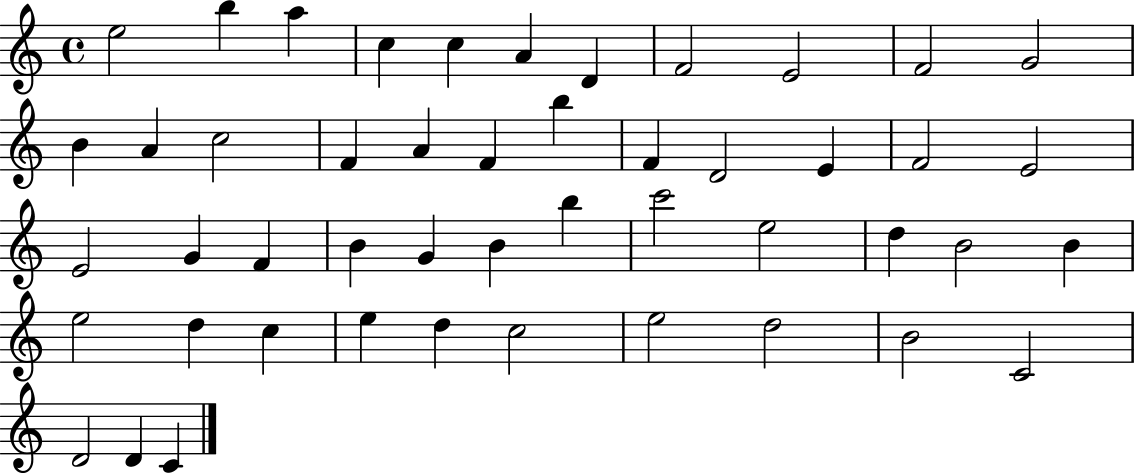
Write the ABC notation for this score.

X:1
T:
M:C
L:1/8
K:C
e4 b2 a2 | c2 c2 A2 D2 | F4 E4 | F4 G4 |
B2 A2 c4 | F2 A2 F2 b2 | F2 D4 E2 | F4 E4 |
E4 G2 F2 | B2 G2 B2 b2 | c'4 e4 | d2 B4 B2 |
e4 d2 c2 | e2 d2 c4 | e4 d4 | B4 C4 |
D4 D2 C2 |]